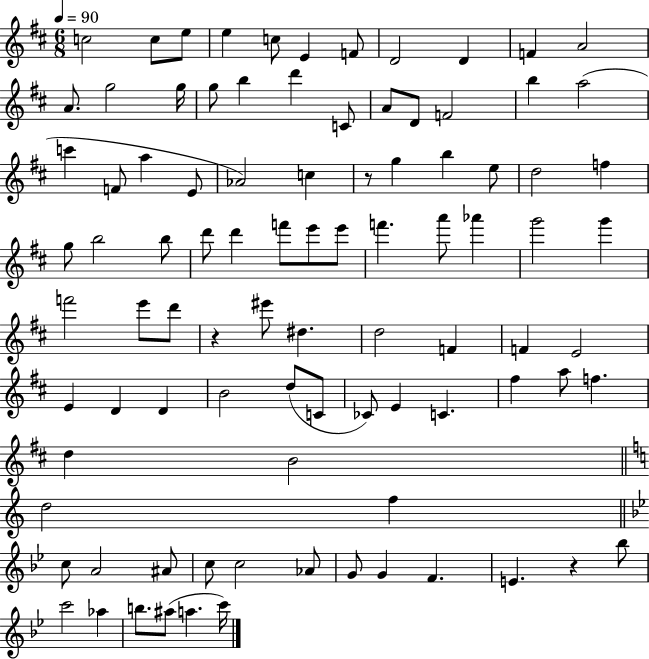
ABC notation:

X:1
T:
M:6/8
L:1/8
Q:1/4=90
K:D
=c4 =c e | e2 =c E2 =F | D4 D2 | =F2 A4 |
A3/2 g4 g/2 | g b2 d'2 =C | A D =F4 | b2 (a4 |
=c'2 =F a2 E | _A4) =c2 | z g2 b2 e | d4 =f2 |
g b4 b | d' d'2 =f' e' e' | =f'3 a' _a'2 | g'4 g'2 |
=f'4 e' d' | z2 ^e' ^d3 | d4 =F2 | =F2 E4 |
E2 D2 D2 | B4 (d =C | _C) E2 =C3 | f2 a =f3 |
d2 B4 ||
K:C
d4 f2 ||
K:Bb
c A4 ^A | c c4 _A | G G2 F3 | =E3 z2 b |
c'4 _a2 | =b3/2 (^a =a3 c'/2) |]